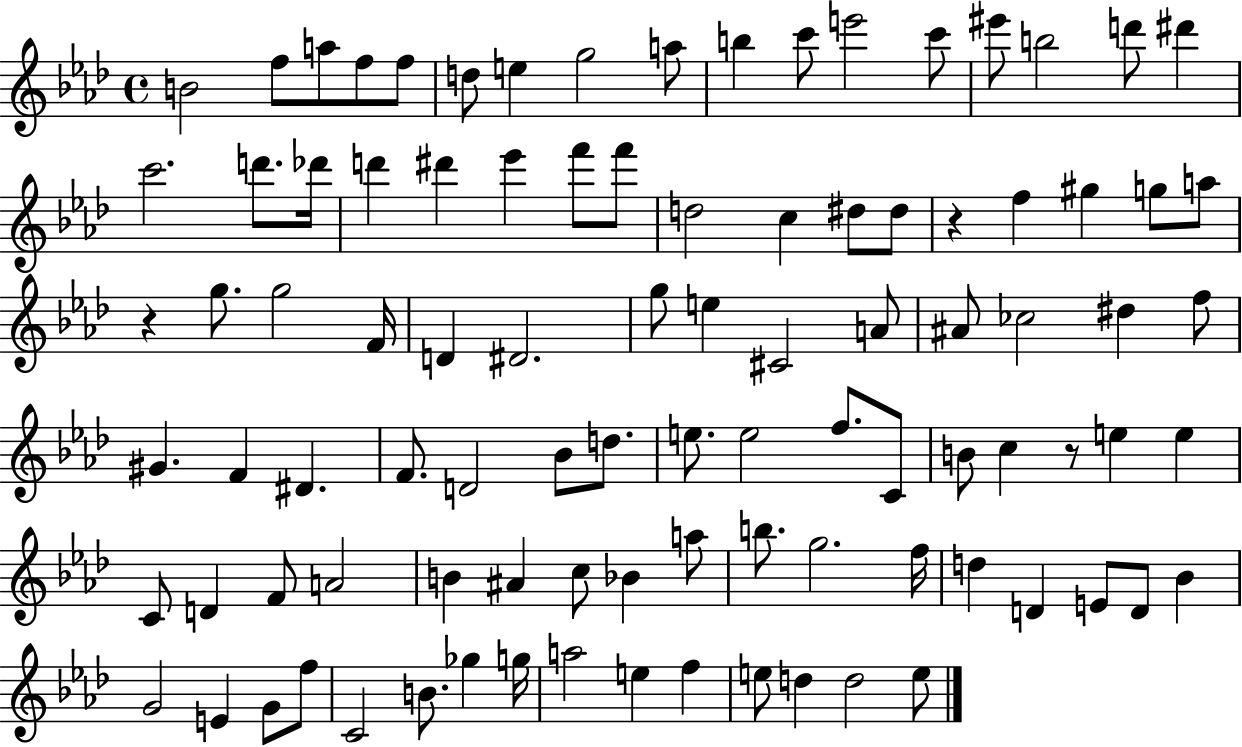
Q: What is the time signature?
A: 4/4